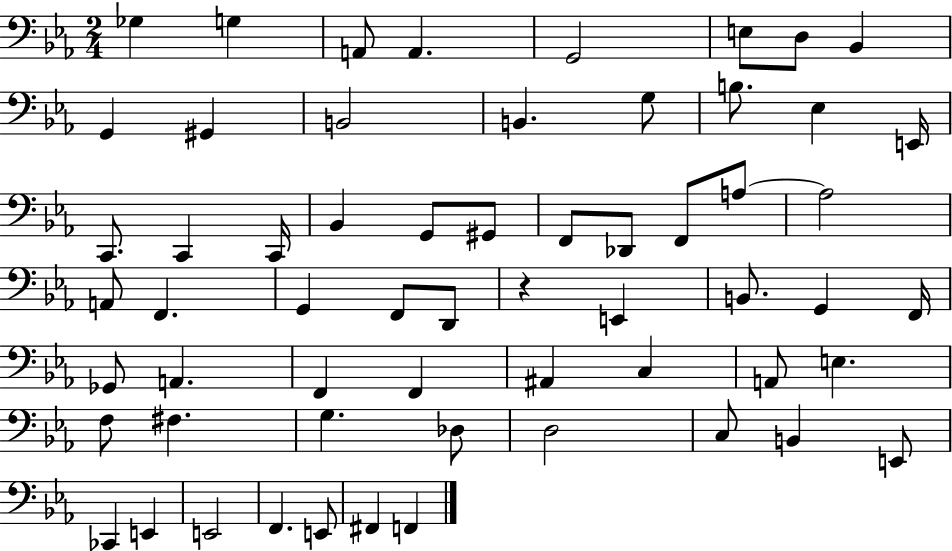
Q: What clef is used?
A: bass